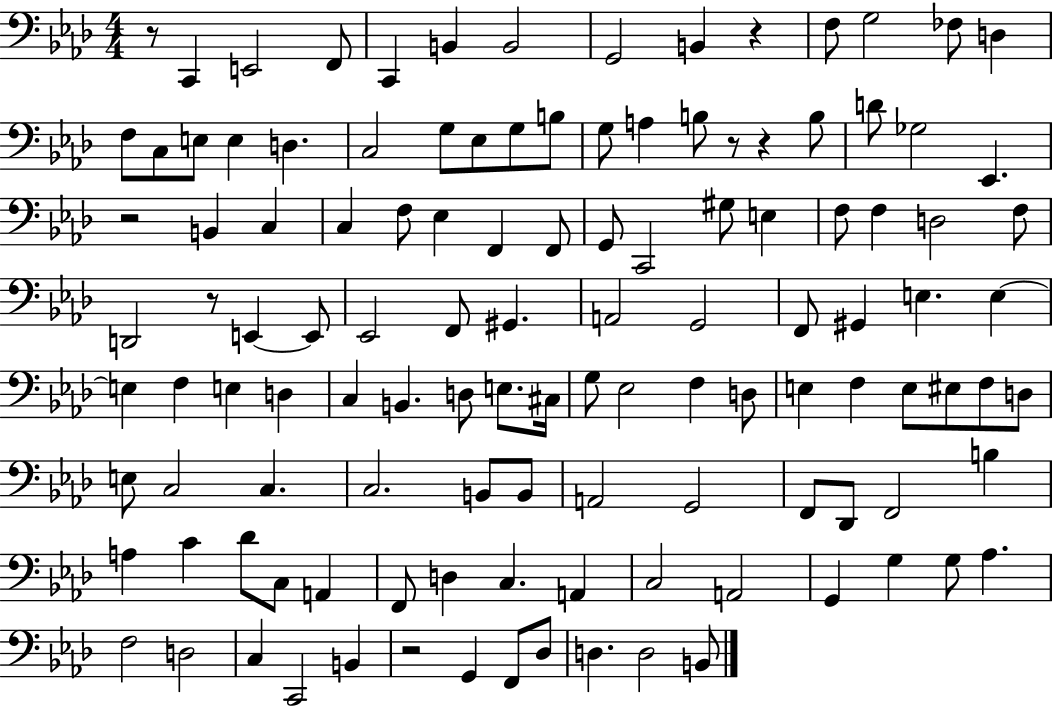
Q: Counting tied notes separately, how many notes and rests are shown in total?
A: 120